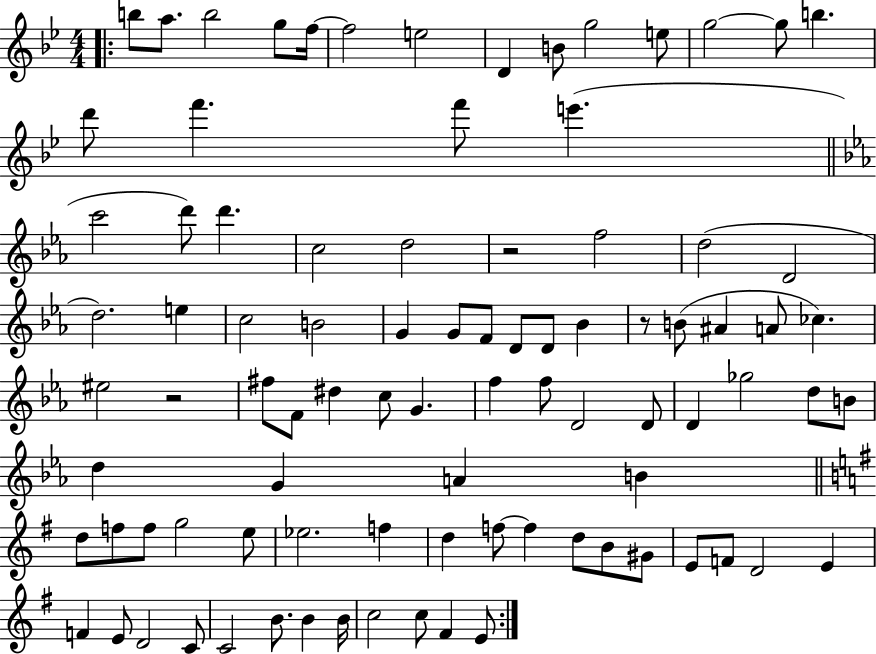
{
  \clef treble
  \numericTimeSignature
  \time 4/4
  \key bes \major
  \repeat volta 2 { \bar ".|:" b''8 a''8. b''2 g''8 f''16~ | f''2 e''2 | d'4 b'8 g''2 e''8 | g''2~ g''8 b''4. | \break d'''8 f'''4. f'''8 e'''4.( | \bar "||" \break \key ees \major c'''2 d'''8) d'''4. | c''2 d''2 | r2 f''2 | d''2( d'2 | \break d''2.) e''4 | c''2 b'2 | g'4 g'8 f'8 d'8 d'8 bes'4 | r8 b'8( ais'4 a'8 ces''4.) | \break eis''2 r2 | fis''8 f'8 dis''4 c''8 g'4. | f''4 f''8 d'2 d'8 | d'4 ges''2 d''8 b'8 | \break d''4 g'4 a'4 b'4 | \bar "||" \break \key g \major d''8 f''8 f''8 g''2 e''8 | ees''2. f''4 | d''4 f''8~ f''4 d''8 b'8 gis'8 | e'8 f'8 d'2 e'4 | \break f'4 e'8 d'2 c'8 | c'2 b'8. b'4 b'16 | c''2 c''8 fis'4 e'8 | }
}